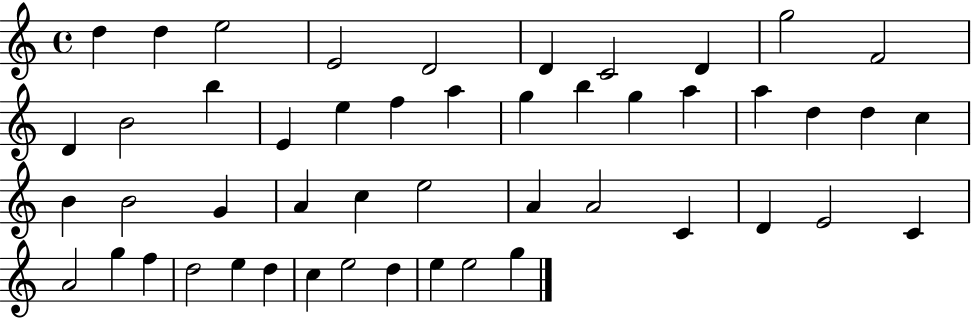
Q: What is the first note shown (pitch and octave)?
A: D5